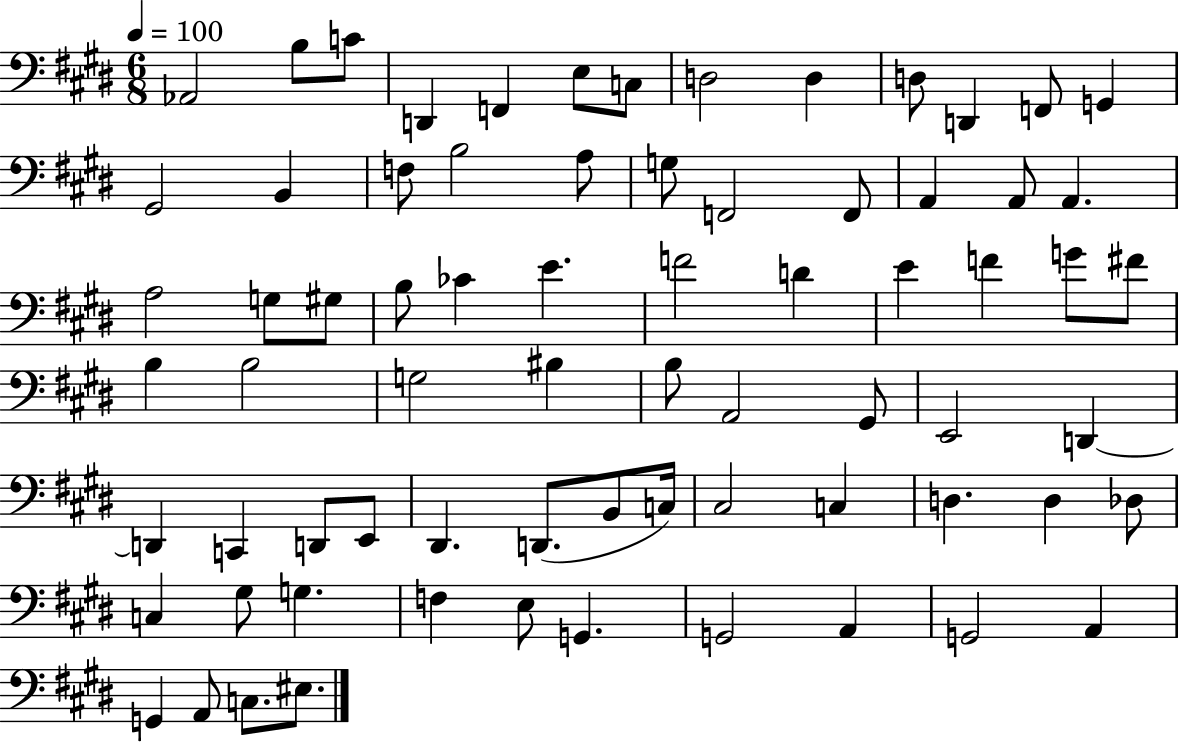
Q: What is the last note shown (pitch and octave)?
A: E#3